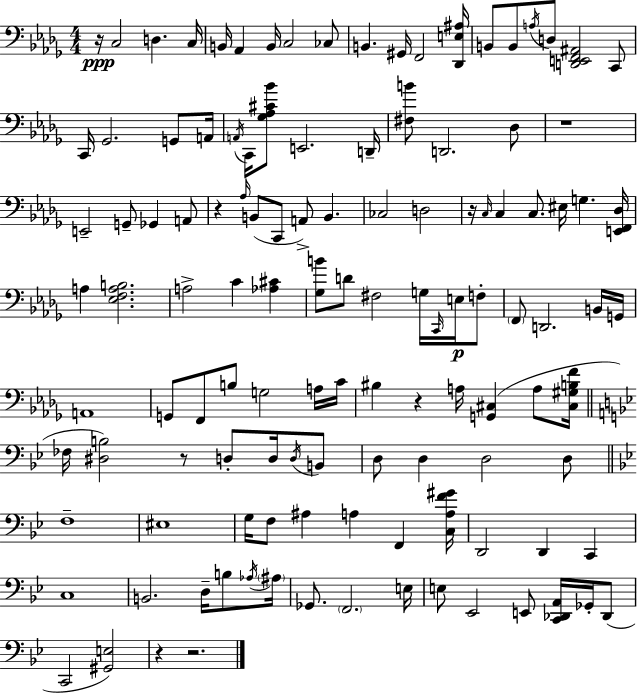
R/s C3/h D3/q. C3/s B2/s Ab2/q B2/s C3/h Cb3/e B2/q. G#2/s F2/h [Db2,E3,A#3]/s B2/e B2/e {A3/s} D3/e [D2,E2,F2,A#2]/h C2/e C2/s Gb2/h. G2/e A2/s {A2/s} C2/s [Gb3,Ab3,C#4,Bb4]/e E2/h. D2/s [F#3,B4]/e D2/h. Db3/e R/w E2/h G2/e Gb2/q A2/e R/q {Ab3/s} B2/e C2/e A2/e B2/q. Cb3/h D3/h R/s {C3/s} C3/q C3/e. E#3/s G3/q. [E2,F2,Db3]/s A3/q [Eb3,F3,A3,B3]/h. A3/h C4/q [Ab3,C#4]/q [Gb3,B4]/e D4/e F#3/h G3/s {C2/s} E3/s F3/e F2/e D2/h. B2/s G2/s A2/w G2/e F2/e B3/e G3/h A3/s C4/s B#3/q R/q A3/s [G2,C#3]/q A3/e [C#3,G#3,B3,F4]/s Fb3/s [D#3,B3]/h R/e D3/e D3/s {D3/s} B2/e D3/e D3/q D3/h D3/e F3/w E#3/w G3/s F3/e A#3/q A3/q F2/q [C3,A3,F4,G#4]/s D2/h D2/q C2/q C3/w B2/h. D3/s B3/e {Ab3/s} A#3/s Gb2/e. F2/h. E3/s E3/e Eb2/h E2/e [C2,Db2,A2]/s Gb2/s Db2/e C2/h [G#2,E3]/h R/q R/h.